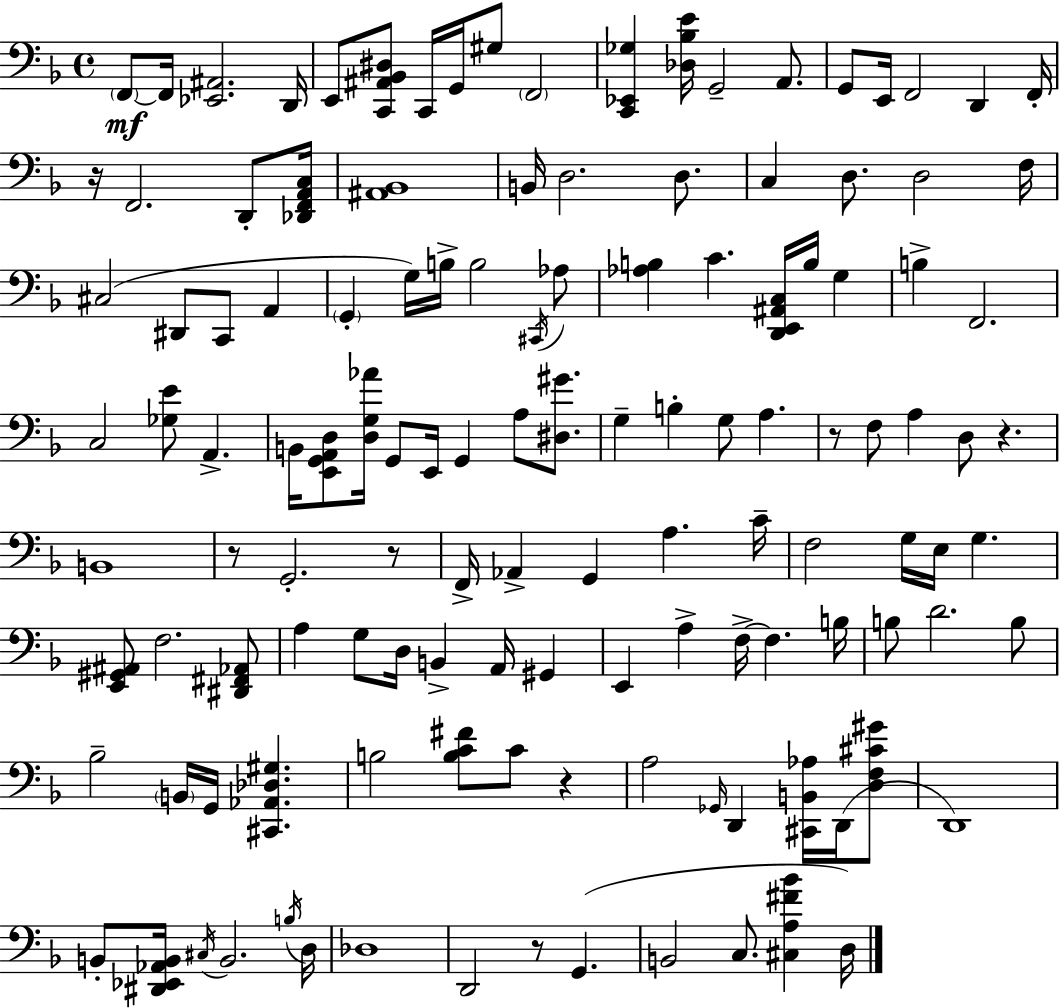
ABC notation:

X:1
T:
M:C
L:1/8
K:Dm clef=bass
!mf!F,,- F,,/2 [_E,,^A,,]6 D,,/2 | E,, [C,,^A,,B,,^D,] C,,/2 G,,/2 ^G, F,,4 | [C,,_E,,_G,]2 [_D,B,=E]/2 !tenuto!=G,,4 A,,3/2 | G,, E,,/2 F,,4 D,,2 .F,,/2 |
z/2 F,,6 .D,, [_D,,F,,A,,C,]/2 | [^A,,B,,]8 | =B,,/2 D,6 D,3/2 | C,2 D,3/2 D,4 F,/2 |
(^C,4 ^D,, =C,, A,,2 | .G,,2 G,/2) !accent!=B,/2 =B,4 {/^C,,/2} _A, | [_A,=B,]2 C3 [D,,E,,^A,,C,]/2 =B,/2 G,2 | !accent!=B,2 F,,6 |
C,4 [_G,E] !accent!A,,3 | =B,,/2 [E,,G,,A,,D,] [D,G,_A]/2 G,, E,,/2 G,,2 =A, [^D,^G]3/2 | !tenuto!G,2 .=B,2 G, A,3 | z F, A,2 D, z3 |
=B,,8 | z .G,,6 z | !accent!F,,/2 !accent!_A,,2 G,,2 =A,3 !tenuto!C/2 | F,4 G,/2 E,/2 G,3 |
[E,,^G,,^A,,] F,6 [^D,,^F,,_A,,] | A,2 G, D,/2 !accent!=B,,2 A,,/2 ^G,,2 | E,,2 !accent!A,2 !accent!F,/2- F,3 =B,/2 | =B, D6 =B, |
!tenuto!B,4 =B,,/2 G,,/2 [^C,,_A,,_D,^G,]3 | =B,4 [=B,C^F] C z2 | A,4 {_G,,/2} D,,2 [^C,,=B,,_A,]/2 (D,,/2 [D,F,^C^G] | D,,8) |
.=B,, [^D,,_E,,_A,,=B,,]/2 {/^C,/2} =B,,6 {/=B,/2} =D,/2 | _D,8 | D,,4 z (G,,3 | =B,,4 C,3/2 [^C,A,^F_B]2 D,/2) |]